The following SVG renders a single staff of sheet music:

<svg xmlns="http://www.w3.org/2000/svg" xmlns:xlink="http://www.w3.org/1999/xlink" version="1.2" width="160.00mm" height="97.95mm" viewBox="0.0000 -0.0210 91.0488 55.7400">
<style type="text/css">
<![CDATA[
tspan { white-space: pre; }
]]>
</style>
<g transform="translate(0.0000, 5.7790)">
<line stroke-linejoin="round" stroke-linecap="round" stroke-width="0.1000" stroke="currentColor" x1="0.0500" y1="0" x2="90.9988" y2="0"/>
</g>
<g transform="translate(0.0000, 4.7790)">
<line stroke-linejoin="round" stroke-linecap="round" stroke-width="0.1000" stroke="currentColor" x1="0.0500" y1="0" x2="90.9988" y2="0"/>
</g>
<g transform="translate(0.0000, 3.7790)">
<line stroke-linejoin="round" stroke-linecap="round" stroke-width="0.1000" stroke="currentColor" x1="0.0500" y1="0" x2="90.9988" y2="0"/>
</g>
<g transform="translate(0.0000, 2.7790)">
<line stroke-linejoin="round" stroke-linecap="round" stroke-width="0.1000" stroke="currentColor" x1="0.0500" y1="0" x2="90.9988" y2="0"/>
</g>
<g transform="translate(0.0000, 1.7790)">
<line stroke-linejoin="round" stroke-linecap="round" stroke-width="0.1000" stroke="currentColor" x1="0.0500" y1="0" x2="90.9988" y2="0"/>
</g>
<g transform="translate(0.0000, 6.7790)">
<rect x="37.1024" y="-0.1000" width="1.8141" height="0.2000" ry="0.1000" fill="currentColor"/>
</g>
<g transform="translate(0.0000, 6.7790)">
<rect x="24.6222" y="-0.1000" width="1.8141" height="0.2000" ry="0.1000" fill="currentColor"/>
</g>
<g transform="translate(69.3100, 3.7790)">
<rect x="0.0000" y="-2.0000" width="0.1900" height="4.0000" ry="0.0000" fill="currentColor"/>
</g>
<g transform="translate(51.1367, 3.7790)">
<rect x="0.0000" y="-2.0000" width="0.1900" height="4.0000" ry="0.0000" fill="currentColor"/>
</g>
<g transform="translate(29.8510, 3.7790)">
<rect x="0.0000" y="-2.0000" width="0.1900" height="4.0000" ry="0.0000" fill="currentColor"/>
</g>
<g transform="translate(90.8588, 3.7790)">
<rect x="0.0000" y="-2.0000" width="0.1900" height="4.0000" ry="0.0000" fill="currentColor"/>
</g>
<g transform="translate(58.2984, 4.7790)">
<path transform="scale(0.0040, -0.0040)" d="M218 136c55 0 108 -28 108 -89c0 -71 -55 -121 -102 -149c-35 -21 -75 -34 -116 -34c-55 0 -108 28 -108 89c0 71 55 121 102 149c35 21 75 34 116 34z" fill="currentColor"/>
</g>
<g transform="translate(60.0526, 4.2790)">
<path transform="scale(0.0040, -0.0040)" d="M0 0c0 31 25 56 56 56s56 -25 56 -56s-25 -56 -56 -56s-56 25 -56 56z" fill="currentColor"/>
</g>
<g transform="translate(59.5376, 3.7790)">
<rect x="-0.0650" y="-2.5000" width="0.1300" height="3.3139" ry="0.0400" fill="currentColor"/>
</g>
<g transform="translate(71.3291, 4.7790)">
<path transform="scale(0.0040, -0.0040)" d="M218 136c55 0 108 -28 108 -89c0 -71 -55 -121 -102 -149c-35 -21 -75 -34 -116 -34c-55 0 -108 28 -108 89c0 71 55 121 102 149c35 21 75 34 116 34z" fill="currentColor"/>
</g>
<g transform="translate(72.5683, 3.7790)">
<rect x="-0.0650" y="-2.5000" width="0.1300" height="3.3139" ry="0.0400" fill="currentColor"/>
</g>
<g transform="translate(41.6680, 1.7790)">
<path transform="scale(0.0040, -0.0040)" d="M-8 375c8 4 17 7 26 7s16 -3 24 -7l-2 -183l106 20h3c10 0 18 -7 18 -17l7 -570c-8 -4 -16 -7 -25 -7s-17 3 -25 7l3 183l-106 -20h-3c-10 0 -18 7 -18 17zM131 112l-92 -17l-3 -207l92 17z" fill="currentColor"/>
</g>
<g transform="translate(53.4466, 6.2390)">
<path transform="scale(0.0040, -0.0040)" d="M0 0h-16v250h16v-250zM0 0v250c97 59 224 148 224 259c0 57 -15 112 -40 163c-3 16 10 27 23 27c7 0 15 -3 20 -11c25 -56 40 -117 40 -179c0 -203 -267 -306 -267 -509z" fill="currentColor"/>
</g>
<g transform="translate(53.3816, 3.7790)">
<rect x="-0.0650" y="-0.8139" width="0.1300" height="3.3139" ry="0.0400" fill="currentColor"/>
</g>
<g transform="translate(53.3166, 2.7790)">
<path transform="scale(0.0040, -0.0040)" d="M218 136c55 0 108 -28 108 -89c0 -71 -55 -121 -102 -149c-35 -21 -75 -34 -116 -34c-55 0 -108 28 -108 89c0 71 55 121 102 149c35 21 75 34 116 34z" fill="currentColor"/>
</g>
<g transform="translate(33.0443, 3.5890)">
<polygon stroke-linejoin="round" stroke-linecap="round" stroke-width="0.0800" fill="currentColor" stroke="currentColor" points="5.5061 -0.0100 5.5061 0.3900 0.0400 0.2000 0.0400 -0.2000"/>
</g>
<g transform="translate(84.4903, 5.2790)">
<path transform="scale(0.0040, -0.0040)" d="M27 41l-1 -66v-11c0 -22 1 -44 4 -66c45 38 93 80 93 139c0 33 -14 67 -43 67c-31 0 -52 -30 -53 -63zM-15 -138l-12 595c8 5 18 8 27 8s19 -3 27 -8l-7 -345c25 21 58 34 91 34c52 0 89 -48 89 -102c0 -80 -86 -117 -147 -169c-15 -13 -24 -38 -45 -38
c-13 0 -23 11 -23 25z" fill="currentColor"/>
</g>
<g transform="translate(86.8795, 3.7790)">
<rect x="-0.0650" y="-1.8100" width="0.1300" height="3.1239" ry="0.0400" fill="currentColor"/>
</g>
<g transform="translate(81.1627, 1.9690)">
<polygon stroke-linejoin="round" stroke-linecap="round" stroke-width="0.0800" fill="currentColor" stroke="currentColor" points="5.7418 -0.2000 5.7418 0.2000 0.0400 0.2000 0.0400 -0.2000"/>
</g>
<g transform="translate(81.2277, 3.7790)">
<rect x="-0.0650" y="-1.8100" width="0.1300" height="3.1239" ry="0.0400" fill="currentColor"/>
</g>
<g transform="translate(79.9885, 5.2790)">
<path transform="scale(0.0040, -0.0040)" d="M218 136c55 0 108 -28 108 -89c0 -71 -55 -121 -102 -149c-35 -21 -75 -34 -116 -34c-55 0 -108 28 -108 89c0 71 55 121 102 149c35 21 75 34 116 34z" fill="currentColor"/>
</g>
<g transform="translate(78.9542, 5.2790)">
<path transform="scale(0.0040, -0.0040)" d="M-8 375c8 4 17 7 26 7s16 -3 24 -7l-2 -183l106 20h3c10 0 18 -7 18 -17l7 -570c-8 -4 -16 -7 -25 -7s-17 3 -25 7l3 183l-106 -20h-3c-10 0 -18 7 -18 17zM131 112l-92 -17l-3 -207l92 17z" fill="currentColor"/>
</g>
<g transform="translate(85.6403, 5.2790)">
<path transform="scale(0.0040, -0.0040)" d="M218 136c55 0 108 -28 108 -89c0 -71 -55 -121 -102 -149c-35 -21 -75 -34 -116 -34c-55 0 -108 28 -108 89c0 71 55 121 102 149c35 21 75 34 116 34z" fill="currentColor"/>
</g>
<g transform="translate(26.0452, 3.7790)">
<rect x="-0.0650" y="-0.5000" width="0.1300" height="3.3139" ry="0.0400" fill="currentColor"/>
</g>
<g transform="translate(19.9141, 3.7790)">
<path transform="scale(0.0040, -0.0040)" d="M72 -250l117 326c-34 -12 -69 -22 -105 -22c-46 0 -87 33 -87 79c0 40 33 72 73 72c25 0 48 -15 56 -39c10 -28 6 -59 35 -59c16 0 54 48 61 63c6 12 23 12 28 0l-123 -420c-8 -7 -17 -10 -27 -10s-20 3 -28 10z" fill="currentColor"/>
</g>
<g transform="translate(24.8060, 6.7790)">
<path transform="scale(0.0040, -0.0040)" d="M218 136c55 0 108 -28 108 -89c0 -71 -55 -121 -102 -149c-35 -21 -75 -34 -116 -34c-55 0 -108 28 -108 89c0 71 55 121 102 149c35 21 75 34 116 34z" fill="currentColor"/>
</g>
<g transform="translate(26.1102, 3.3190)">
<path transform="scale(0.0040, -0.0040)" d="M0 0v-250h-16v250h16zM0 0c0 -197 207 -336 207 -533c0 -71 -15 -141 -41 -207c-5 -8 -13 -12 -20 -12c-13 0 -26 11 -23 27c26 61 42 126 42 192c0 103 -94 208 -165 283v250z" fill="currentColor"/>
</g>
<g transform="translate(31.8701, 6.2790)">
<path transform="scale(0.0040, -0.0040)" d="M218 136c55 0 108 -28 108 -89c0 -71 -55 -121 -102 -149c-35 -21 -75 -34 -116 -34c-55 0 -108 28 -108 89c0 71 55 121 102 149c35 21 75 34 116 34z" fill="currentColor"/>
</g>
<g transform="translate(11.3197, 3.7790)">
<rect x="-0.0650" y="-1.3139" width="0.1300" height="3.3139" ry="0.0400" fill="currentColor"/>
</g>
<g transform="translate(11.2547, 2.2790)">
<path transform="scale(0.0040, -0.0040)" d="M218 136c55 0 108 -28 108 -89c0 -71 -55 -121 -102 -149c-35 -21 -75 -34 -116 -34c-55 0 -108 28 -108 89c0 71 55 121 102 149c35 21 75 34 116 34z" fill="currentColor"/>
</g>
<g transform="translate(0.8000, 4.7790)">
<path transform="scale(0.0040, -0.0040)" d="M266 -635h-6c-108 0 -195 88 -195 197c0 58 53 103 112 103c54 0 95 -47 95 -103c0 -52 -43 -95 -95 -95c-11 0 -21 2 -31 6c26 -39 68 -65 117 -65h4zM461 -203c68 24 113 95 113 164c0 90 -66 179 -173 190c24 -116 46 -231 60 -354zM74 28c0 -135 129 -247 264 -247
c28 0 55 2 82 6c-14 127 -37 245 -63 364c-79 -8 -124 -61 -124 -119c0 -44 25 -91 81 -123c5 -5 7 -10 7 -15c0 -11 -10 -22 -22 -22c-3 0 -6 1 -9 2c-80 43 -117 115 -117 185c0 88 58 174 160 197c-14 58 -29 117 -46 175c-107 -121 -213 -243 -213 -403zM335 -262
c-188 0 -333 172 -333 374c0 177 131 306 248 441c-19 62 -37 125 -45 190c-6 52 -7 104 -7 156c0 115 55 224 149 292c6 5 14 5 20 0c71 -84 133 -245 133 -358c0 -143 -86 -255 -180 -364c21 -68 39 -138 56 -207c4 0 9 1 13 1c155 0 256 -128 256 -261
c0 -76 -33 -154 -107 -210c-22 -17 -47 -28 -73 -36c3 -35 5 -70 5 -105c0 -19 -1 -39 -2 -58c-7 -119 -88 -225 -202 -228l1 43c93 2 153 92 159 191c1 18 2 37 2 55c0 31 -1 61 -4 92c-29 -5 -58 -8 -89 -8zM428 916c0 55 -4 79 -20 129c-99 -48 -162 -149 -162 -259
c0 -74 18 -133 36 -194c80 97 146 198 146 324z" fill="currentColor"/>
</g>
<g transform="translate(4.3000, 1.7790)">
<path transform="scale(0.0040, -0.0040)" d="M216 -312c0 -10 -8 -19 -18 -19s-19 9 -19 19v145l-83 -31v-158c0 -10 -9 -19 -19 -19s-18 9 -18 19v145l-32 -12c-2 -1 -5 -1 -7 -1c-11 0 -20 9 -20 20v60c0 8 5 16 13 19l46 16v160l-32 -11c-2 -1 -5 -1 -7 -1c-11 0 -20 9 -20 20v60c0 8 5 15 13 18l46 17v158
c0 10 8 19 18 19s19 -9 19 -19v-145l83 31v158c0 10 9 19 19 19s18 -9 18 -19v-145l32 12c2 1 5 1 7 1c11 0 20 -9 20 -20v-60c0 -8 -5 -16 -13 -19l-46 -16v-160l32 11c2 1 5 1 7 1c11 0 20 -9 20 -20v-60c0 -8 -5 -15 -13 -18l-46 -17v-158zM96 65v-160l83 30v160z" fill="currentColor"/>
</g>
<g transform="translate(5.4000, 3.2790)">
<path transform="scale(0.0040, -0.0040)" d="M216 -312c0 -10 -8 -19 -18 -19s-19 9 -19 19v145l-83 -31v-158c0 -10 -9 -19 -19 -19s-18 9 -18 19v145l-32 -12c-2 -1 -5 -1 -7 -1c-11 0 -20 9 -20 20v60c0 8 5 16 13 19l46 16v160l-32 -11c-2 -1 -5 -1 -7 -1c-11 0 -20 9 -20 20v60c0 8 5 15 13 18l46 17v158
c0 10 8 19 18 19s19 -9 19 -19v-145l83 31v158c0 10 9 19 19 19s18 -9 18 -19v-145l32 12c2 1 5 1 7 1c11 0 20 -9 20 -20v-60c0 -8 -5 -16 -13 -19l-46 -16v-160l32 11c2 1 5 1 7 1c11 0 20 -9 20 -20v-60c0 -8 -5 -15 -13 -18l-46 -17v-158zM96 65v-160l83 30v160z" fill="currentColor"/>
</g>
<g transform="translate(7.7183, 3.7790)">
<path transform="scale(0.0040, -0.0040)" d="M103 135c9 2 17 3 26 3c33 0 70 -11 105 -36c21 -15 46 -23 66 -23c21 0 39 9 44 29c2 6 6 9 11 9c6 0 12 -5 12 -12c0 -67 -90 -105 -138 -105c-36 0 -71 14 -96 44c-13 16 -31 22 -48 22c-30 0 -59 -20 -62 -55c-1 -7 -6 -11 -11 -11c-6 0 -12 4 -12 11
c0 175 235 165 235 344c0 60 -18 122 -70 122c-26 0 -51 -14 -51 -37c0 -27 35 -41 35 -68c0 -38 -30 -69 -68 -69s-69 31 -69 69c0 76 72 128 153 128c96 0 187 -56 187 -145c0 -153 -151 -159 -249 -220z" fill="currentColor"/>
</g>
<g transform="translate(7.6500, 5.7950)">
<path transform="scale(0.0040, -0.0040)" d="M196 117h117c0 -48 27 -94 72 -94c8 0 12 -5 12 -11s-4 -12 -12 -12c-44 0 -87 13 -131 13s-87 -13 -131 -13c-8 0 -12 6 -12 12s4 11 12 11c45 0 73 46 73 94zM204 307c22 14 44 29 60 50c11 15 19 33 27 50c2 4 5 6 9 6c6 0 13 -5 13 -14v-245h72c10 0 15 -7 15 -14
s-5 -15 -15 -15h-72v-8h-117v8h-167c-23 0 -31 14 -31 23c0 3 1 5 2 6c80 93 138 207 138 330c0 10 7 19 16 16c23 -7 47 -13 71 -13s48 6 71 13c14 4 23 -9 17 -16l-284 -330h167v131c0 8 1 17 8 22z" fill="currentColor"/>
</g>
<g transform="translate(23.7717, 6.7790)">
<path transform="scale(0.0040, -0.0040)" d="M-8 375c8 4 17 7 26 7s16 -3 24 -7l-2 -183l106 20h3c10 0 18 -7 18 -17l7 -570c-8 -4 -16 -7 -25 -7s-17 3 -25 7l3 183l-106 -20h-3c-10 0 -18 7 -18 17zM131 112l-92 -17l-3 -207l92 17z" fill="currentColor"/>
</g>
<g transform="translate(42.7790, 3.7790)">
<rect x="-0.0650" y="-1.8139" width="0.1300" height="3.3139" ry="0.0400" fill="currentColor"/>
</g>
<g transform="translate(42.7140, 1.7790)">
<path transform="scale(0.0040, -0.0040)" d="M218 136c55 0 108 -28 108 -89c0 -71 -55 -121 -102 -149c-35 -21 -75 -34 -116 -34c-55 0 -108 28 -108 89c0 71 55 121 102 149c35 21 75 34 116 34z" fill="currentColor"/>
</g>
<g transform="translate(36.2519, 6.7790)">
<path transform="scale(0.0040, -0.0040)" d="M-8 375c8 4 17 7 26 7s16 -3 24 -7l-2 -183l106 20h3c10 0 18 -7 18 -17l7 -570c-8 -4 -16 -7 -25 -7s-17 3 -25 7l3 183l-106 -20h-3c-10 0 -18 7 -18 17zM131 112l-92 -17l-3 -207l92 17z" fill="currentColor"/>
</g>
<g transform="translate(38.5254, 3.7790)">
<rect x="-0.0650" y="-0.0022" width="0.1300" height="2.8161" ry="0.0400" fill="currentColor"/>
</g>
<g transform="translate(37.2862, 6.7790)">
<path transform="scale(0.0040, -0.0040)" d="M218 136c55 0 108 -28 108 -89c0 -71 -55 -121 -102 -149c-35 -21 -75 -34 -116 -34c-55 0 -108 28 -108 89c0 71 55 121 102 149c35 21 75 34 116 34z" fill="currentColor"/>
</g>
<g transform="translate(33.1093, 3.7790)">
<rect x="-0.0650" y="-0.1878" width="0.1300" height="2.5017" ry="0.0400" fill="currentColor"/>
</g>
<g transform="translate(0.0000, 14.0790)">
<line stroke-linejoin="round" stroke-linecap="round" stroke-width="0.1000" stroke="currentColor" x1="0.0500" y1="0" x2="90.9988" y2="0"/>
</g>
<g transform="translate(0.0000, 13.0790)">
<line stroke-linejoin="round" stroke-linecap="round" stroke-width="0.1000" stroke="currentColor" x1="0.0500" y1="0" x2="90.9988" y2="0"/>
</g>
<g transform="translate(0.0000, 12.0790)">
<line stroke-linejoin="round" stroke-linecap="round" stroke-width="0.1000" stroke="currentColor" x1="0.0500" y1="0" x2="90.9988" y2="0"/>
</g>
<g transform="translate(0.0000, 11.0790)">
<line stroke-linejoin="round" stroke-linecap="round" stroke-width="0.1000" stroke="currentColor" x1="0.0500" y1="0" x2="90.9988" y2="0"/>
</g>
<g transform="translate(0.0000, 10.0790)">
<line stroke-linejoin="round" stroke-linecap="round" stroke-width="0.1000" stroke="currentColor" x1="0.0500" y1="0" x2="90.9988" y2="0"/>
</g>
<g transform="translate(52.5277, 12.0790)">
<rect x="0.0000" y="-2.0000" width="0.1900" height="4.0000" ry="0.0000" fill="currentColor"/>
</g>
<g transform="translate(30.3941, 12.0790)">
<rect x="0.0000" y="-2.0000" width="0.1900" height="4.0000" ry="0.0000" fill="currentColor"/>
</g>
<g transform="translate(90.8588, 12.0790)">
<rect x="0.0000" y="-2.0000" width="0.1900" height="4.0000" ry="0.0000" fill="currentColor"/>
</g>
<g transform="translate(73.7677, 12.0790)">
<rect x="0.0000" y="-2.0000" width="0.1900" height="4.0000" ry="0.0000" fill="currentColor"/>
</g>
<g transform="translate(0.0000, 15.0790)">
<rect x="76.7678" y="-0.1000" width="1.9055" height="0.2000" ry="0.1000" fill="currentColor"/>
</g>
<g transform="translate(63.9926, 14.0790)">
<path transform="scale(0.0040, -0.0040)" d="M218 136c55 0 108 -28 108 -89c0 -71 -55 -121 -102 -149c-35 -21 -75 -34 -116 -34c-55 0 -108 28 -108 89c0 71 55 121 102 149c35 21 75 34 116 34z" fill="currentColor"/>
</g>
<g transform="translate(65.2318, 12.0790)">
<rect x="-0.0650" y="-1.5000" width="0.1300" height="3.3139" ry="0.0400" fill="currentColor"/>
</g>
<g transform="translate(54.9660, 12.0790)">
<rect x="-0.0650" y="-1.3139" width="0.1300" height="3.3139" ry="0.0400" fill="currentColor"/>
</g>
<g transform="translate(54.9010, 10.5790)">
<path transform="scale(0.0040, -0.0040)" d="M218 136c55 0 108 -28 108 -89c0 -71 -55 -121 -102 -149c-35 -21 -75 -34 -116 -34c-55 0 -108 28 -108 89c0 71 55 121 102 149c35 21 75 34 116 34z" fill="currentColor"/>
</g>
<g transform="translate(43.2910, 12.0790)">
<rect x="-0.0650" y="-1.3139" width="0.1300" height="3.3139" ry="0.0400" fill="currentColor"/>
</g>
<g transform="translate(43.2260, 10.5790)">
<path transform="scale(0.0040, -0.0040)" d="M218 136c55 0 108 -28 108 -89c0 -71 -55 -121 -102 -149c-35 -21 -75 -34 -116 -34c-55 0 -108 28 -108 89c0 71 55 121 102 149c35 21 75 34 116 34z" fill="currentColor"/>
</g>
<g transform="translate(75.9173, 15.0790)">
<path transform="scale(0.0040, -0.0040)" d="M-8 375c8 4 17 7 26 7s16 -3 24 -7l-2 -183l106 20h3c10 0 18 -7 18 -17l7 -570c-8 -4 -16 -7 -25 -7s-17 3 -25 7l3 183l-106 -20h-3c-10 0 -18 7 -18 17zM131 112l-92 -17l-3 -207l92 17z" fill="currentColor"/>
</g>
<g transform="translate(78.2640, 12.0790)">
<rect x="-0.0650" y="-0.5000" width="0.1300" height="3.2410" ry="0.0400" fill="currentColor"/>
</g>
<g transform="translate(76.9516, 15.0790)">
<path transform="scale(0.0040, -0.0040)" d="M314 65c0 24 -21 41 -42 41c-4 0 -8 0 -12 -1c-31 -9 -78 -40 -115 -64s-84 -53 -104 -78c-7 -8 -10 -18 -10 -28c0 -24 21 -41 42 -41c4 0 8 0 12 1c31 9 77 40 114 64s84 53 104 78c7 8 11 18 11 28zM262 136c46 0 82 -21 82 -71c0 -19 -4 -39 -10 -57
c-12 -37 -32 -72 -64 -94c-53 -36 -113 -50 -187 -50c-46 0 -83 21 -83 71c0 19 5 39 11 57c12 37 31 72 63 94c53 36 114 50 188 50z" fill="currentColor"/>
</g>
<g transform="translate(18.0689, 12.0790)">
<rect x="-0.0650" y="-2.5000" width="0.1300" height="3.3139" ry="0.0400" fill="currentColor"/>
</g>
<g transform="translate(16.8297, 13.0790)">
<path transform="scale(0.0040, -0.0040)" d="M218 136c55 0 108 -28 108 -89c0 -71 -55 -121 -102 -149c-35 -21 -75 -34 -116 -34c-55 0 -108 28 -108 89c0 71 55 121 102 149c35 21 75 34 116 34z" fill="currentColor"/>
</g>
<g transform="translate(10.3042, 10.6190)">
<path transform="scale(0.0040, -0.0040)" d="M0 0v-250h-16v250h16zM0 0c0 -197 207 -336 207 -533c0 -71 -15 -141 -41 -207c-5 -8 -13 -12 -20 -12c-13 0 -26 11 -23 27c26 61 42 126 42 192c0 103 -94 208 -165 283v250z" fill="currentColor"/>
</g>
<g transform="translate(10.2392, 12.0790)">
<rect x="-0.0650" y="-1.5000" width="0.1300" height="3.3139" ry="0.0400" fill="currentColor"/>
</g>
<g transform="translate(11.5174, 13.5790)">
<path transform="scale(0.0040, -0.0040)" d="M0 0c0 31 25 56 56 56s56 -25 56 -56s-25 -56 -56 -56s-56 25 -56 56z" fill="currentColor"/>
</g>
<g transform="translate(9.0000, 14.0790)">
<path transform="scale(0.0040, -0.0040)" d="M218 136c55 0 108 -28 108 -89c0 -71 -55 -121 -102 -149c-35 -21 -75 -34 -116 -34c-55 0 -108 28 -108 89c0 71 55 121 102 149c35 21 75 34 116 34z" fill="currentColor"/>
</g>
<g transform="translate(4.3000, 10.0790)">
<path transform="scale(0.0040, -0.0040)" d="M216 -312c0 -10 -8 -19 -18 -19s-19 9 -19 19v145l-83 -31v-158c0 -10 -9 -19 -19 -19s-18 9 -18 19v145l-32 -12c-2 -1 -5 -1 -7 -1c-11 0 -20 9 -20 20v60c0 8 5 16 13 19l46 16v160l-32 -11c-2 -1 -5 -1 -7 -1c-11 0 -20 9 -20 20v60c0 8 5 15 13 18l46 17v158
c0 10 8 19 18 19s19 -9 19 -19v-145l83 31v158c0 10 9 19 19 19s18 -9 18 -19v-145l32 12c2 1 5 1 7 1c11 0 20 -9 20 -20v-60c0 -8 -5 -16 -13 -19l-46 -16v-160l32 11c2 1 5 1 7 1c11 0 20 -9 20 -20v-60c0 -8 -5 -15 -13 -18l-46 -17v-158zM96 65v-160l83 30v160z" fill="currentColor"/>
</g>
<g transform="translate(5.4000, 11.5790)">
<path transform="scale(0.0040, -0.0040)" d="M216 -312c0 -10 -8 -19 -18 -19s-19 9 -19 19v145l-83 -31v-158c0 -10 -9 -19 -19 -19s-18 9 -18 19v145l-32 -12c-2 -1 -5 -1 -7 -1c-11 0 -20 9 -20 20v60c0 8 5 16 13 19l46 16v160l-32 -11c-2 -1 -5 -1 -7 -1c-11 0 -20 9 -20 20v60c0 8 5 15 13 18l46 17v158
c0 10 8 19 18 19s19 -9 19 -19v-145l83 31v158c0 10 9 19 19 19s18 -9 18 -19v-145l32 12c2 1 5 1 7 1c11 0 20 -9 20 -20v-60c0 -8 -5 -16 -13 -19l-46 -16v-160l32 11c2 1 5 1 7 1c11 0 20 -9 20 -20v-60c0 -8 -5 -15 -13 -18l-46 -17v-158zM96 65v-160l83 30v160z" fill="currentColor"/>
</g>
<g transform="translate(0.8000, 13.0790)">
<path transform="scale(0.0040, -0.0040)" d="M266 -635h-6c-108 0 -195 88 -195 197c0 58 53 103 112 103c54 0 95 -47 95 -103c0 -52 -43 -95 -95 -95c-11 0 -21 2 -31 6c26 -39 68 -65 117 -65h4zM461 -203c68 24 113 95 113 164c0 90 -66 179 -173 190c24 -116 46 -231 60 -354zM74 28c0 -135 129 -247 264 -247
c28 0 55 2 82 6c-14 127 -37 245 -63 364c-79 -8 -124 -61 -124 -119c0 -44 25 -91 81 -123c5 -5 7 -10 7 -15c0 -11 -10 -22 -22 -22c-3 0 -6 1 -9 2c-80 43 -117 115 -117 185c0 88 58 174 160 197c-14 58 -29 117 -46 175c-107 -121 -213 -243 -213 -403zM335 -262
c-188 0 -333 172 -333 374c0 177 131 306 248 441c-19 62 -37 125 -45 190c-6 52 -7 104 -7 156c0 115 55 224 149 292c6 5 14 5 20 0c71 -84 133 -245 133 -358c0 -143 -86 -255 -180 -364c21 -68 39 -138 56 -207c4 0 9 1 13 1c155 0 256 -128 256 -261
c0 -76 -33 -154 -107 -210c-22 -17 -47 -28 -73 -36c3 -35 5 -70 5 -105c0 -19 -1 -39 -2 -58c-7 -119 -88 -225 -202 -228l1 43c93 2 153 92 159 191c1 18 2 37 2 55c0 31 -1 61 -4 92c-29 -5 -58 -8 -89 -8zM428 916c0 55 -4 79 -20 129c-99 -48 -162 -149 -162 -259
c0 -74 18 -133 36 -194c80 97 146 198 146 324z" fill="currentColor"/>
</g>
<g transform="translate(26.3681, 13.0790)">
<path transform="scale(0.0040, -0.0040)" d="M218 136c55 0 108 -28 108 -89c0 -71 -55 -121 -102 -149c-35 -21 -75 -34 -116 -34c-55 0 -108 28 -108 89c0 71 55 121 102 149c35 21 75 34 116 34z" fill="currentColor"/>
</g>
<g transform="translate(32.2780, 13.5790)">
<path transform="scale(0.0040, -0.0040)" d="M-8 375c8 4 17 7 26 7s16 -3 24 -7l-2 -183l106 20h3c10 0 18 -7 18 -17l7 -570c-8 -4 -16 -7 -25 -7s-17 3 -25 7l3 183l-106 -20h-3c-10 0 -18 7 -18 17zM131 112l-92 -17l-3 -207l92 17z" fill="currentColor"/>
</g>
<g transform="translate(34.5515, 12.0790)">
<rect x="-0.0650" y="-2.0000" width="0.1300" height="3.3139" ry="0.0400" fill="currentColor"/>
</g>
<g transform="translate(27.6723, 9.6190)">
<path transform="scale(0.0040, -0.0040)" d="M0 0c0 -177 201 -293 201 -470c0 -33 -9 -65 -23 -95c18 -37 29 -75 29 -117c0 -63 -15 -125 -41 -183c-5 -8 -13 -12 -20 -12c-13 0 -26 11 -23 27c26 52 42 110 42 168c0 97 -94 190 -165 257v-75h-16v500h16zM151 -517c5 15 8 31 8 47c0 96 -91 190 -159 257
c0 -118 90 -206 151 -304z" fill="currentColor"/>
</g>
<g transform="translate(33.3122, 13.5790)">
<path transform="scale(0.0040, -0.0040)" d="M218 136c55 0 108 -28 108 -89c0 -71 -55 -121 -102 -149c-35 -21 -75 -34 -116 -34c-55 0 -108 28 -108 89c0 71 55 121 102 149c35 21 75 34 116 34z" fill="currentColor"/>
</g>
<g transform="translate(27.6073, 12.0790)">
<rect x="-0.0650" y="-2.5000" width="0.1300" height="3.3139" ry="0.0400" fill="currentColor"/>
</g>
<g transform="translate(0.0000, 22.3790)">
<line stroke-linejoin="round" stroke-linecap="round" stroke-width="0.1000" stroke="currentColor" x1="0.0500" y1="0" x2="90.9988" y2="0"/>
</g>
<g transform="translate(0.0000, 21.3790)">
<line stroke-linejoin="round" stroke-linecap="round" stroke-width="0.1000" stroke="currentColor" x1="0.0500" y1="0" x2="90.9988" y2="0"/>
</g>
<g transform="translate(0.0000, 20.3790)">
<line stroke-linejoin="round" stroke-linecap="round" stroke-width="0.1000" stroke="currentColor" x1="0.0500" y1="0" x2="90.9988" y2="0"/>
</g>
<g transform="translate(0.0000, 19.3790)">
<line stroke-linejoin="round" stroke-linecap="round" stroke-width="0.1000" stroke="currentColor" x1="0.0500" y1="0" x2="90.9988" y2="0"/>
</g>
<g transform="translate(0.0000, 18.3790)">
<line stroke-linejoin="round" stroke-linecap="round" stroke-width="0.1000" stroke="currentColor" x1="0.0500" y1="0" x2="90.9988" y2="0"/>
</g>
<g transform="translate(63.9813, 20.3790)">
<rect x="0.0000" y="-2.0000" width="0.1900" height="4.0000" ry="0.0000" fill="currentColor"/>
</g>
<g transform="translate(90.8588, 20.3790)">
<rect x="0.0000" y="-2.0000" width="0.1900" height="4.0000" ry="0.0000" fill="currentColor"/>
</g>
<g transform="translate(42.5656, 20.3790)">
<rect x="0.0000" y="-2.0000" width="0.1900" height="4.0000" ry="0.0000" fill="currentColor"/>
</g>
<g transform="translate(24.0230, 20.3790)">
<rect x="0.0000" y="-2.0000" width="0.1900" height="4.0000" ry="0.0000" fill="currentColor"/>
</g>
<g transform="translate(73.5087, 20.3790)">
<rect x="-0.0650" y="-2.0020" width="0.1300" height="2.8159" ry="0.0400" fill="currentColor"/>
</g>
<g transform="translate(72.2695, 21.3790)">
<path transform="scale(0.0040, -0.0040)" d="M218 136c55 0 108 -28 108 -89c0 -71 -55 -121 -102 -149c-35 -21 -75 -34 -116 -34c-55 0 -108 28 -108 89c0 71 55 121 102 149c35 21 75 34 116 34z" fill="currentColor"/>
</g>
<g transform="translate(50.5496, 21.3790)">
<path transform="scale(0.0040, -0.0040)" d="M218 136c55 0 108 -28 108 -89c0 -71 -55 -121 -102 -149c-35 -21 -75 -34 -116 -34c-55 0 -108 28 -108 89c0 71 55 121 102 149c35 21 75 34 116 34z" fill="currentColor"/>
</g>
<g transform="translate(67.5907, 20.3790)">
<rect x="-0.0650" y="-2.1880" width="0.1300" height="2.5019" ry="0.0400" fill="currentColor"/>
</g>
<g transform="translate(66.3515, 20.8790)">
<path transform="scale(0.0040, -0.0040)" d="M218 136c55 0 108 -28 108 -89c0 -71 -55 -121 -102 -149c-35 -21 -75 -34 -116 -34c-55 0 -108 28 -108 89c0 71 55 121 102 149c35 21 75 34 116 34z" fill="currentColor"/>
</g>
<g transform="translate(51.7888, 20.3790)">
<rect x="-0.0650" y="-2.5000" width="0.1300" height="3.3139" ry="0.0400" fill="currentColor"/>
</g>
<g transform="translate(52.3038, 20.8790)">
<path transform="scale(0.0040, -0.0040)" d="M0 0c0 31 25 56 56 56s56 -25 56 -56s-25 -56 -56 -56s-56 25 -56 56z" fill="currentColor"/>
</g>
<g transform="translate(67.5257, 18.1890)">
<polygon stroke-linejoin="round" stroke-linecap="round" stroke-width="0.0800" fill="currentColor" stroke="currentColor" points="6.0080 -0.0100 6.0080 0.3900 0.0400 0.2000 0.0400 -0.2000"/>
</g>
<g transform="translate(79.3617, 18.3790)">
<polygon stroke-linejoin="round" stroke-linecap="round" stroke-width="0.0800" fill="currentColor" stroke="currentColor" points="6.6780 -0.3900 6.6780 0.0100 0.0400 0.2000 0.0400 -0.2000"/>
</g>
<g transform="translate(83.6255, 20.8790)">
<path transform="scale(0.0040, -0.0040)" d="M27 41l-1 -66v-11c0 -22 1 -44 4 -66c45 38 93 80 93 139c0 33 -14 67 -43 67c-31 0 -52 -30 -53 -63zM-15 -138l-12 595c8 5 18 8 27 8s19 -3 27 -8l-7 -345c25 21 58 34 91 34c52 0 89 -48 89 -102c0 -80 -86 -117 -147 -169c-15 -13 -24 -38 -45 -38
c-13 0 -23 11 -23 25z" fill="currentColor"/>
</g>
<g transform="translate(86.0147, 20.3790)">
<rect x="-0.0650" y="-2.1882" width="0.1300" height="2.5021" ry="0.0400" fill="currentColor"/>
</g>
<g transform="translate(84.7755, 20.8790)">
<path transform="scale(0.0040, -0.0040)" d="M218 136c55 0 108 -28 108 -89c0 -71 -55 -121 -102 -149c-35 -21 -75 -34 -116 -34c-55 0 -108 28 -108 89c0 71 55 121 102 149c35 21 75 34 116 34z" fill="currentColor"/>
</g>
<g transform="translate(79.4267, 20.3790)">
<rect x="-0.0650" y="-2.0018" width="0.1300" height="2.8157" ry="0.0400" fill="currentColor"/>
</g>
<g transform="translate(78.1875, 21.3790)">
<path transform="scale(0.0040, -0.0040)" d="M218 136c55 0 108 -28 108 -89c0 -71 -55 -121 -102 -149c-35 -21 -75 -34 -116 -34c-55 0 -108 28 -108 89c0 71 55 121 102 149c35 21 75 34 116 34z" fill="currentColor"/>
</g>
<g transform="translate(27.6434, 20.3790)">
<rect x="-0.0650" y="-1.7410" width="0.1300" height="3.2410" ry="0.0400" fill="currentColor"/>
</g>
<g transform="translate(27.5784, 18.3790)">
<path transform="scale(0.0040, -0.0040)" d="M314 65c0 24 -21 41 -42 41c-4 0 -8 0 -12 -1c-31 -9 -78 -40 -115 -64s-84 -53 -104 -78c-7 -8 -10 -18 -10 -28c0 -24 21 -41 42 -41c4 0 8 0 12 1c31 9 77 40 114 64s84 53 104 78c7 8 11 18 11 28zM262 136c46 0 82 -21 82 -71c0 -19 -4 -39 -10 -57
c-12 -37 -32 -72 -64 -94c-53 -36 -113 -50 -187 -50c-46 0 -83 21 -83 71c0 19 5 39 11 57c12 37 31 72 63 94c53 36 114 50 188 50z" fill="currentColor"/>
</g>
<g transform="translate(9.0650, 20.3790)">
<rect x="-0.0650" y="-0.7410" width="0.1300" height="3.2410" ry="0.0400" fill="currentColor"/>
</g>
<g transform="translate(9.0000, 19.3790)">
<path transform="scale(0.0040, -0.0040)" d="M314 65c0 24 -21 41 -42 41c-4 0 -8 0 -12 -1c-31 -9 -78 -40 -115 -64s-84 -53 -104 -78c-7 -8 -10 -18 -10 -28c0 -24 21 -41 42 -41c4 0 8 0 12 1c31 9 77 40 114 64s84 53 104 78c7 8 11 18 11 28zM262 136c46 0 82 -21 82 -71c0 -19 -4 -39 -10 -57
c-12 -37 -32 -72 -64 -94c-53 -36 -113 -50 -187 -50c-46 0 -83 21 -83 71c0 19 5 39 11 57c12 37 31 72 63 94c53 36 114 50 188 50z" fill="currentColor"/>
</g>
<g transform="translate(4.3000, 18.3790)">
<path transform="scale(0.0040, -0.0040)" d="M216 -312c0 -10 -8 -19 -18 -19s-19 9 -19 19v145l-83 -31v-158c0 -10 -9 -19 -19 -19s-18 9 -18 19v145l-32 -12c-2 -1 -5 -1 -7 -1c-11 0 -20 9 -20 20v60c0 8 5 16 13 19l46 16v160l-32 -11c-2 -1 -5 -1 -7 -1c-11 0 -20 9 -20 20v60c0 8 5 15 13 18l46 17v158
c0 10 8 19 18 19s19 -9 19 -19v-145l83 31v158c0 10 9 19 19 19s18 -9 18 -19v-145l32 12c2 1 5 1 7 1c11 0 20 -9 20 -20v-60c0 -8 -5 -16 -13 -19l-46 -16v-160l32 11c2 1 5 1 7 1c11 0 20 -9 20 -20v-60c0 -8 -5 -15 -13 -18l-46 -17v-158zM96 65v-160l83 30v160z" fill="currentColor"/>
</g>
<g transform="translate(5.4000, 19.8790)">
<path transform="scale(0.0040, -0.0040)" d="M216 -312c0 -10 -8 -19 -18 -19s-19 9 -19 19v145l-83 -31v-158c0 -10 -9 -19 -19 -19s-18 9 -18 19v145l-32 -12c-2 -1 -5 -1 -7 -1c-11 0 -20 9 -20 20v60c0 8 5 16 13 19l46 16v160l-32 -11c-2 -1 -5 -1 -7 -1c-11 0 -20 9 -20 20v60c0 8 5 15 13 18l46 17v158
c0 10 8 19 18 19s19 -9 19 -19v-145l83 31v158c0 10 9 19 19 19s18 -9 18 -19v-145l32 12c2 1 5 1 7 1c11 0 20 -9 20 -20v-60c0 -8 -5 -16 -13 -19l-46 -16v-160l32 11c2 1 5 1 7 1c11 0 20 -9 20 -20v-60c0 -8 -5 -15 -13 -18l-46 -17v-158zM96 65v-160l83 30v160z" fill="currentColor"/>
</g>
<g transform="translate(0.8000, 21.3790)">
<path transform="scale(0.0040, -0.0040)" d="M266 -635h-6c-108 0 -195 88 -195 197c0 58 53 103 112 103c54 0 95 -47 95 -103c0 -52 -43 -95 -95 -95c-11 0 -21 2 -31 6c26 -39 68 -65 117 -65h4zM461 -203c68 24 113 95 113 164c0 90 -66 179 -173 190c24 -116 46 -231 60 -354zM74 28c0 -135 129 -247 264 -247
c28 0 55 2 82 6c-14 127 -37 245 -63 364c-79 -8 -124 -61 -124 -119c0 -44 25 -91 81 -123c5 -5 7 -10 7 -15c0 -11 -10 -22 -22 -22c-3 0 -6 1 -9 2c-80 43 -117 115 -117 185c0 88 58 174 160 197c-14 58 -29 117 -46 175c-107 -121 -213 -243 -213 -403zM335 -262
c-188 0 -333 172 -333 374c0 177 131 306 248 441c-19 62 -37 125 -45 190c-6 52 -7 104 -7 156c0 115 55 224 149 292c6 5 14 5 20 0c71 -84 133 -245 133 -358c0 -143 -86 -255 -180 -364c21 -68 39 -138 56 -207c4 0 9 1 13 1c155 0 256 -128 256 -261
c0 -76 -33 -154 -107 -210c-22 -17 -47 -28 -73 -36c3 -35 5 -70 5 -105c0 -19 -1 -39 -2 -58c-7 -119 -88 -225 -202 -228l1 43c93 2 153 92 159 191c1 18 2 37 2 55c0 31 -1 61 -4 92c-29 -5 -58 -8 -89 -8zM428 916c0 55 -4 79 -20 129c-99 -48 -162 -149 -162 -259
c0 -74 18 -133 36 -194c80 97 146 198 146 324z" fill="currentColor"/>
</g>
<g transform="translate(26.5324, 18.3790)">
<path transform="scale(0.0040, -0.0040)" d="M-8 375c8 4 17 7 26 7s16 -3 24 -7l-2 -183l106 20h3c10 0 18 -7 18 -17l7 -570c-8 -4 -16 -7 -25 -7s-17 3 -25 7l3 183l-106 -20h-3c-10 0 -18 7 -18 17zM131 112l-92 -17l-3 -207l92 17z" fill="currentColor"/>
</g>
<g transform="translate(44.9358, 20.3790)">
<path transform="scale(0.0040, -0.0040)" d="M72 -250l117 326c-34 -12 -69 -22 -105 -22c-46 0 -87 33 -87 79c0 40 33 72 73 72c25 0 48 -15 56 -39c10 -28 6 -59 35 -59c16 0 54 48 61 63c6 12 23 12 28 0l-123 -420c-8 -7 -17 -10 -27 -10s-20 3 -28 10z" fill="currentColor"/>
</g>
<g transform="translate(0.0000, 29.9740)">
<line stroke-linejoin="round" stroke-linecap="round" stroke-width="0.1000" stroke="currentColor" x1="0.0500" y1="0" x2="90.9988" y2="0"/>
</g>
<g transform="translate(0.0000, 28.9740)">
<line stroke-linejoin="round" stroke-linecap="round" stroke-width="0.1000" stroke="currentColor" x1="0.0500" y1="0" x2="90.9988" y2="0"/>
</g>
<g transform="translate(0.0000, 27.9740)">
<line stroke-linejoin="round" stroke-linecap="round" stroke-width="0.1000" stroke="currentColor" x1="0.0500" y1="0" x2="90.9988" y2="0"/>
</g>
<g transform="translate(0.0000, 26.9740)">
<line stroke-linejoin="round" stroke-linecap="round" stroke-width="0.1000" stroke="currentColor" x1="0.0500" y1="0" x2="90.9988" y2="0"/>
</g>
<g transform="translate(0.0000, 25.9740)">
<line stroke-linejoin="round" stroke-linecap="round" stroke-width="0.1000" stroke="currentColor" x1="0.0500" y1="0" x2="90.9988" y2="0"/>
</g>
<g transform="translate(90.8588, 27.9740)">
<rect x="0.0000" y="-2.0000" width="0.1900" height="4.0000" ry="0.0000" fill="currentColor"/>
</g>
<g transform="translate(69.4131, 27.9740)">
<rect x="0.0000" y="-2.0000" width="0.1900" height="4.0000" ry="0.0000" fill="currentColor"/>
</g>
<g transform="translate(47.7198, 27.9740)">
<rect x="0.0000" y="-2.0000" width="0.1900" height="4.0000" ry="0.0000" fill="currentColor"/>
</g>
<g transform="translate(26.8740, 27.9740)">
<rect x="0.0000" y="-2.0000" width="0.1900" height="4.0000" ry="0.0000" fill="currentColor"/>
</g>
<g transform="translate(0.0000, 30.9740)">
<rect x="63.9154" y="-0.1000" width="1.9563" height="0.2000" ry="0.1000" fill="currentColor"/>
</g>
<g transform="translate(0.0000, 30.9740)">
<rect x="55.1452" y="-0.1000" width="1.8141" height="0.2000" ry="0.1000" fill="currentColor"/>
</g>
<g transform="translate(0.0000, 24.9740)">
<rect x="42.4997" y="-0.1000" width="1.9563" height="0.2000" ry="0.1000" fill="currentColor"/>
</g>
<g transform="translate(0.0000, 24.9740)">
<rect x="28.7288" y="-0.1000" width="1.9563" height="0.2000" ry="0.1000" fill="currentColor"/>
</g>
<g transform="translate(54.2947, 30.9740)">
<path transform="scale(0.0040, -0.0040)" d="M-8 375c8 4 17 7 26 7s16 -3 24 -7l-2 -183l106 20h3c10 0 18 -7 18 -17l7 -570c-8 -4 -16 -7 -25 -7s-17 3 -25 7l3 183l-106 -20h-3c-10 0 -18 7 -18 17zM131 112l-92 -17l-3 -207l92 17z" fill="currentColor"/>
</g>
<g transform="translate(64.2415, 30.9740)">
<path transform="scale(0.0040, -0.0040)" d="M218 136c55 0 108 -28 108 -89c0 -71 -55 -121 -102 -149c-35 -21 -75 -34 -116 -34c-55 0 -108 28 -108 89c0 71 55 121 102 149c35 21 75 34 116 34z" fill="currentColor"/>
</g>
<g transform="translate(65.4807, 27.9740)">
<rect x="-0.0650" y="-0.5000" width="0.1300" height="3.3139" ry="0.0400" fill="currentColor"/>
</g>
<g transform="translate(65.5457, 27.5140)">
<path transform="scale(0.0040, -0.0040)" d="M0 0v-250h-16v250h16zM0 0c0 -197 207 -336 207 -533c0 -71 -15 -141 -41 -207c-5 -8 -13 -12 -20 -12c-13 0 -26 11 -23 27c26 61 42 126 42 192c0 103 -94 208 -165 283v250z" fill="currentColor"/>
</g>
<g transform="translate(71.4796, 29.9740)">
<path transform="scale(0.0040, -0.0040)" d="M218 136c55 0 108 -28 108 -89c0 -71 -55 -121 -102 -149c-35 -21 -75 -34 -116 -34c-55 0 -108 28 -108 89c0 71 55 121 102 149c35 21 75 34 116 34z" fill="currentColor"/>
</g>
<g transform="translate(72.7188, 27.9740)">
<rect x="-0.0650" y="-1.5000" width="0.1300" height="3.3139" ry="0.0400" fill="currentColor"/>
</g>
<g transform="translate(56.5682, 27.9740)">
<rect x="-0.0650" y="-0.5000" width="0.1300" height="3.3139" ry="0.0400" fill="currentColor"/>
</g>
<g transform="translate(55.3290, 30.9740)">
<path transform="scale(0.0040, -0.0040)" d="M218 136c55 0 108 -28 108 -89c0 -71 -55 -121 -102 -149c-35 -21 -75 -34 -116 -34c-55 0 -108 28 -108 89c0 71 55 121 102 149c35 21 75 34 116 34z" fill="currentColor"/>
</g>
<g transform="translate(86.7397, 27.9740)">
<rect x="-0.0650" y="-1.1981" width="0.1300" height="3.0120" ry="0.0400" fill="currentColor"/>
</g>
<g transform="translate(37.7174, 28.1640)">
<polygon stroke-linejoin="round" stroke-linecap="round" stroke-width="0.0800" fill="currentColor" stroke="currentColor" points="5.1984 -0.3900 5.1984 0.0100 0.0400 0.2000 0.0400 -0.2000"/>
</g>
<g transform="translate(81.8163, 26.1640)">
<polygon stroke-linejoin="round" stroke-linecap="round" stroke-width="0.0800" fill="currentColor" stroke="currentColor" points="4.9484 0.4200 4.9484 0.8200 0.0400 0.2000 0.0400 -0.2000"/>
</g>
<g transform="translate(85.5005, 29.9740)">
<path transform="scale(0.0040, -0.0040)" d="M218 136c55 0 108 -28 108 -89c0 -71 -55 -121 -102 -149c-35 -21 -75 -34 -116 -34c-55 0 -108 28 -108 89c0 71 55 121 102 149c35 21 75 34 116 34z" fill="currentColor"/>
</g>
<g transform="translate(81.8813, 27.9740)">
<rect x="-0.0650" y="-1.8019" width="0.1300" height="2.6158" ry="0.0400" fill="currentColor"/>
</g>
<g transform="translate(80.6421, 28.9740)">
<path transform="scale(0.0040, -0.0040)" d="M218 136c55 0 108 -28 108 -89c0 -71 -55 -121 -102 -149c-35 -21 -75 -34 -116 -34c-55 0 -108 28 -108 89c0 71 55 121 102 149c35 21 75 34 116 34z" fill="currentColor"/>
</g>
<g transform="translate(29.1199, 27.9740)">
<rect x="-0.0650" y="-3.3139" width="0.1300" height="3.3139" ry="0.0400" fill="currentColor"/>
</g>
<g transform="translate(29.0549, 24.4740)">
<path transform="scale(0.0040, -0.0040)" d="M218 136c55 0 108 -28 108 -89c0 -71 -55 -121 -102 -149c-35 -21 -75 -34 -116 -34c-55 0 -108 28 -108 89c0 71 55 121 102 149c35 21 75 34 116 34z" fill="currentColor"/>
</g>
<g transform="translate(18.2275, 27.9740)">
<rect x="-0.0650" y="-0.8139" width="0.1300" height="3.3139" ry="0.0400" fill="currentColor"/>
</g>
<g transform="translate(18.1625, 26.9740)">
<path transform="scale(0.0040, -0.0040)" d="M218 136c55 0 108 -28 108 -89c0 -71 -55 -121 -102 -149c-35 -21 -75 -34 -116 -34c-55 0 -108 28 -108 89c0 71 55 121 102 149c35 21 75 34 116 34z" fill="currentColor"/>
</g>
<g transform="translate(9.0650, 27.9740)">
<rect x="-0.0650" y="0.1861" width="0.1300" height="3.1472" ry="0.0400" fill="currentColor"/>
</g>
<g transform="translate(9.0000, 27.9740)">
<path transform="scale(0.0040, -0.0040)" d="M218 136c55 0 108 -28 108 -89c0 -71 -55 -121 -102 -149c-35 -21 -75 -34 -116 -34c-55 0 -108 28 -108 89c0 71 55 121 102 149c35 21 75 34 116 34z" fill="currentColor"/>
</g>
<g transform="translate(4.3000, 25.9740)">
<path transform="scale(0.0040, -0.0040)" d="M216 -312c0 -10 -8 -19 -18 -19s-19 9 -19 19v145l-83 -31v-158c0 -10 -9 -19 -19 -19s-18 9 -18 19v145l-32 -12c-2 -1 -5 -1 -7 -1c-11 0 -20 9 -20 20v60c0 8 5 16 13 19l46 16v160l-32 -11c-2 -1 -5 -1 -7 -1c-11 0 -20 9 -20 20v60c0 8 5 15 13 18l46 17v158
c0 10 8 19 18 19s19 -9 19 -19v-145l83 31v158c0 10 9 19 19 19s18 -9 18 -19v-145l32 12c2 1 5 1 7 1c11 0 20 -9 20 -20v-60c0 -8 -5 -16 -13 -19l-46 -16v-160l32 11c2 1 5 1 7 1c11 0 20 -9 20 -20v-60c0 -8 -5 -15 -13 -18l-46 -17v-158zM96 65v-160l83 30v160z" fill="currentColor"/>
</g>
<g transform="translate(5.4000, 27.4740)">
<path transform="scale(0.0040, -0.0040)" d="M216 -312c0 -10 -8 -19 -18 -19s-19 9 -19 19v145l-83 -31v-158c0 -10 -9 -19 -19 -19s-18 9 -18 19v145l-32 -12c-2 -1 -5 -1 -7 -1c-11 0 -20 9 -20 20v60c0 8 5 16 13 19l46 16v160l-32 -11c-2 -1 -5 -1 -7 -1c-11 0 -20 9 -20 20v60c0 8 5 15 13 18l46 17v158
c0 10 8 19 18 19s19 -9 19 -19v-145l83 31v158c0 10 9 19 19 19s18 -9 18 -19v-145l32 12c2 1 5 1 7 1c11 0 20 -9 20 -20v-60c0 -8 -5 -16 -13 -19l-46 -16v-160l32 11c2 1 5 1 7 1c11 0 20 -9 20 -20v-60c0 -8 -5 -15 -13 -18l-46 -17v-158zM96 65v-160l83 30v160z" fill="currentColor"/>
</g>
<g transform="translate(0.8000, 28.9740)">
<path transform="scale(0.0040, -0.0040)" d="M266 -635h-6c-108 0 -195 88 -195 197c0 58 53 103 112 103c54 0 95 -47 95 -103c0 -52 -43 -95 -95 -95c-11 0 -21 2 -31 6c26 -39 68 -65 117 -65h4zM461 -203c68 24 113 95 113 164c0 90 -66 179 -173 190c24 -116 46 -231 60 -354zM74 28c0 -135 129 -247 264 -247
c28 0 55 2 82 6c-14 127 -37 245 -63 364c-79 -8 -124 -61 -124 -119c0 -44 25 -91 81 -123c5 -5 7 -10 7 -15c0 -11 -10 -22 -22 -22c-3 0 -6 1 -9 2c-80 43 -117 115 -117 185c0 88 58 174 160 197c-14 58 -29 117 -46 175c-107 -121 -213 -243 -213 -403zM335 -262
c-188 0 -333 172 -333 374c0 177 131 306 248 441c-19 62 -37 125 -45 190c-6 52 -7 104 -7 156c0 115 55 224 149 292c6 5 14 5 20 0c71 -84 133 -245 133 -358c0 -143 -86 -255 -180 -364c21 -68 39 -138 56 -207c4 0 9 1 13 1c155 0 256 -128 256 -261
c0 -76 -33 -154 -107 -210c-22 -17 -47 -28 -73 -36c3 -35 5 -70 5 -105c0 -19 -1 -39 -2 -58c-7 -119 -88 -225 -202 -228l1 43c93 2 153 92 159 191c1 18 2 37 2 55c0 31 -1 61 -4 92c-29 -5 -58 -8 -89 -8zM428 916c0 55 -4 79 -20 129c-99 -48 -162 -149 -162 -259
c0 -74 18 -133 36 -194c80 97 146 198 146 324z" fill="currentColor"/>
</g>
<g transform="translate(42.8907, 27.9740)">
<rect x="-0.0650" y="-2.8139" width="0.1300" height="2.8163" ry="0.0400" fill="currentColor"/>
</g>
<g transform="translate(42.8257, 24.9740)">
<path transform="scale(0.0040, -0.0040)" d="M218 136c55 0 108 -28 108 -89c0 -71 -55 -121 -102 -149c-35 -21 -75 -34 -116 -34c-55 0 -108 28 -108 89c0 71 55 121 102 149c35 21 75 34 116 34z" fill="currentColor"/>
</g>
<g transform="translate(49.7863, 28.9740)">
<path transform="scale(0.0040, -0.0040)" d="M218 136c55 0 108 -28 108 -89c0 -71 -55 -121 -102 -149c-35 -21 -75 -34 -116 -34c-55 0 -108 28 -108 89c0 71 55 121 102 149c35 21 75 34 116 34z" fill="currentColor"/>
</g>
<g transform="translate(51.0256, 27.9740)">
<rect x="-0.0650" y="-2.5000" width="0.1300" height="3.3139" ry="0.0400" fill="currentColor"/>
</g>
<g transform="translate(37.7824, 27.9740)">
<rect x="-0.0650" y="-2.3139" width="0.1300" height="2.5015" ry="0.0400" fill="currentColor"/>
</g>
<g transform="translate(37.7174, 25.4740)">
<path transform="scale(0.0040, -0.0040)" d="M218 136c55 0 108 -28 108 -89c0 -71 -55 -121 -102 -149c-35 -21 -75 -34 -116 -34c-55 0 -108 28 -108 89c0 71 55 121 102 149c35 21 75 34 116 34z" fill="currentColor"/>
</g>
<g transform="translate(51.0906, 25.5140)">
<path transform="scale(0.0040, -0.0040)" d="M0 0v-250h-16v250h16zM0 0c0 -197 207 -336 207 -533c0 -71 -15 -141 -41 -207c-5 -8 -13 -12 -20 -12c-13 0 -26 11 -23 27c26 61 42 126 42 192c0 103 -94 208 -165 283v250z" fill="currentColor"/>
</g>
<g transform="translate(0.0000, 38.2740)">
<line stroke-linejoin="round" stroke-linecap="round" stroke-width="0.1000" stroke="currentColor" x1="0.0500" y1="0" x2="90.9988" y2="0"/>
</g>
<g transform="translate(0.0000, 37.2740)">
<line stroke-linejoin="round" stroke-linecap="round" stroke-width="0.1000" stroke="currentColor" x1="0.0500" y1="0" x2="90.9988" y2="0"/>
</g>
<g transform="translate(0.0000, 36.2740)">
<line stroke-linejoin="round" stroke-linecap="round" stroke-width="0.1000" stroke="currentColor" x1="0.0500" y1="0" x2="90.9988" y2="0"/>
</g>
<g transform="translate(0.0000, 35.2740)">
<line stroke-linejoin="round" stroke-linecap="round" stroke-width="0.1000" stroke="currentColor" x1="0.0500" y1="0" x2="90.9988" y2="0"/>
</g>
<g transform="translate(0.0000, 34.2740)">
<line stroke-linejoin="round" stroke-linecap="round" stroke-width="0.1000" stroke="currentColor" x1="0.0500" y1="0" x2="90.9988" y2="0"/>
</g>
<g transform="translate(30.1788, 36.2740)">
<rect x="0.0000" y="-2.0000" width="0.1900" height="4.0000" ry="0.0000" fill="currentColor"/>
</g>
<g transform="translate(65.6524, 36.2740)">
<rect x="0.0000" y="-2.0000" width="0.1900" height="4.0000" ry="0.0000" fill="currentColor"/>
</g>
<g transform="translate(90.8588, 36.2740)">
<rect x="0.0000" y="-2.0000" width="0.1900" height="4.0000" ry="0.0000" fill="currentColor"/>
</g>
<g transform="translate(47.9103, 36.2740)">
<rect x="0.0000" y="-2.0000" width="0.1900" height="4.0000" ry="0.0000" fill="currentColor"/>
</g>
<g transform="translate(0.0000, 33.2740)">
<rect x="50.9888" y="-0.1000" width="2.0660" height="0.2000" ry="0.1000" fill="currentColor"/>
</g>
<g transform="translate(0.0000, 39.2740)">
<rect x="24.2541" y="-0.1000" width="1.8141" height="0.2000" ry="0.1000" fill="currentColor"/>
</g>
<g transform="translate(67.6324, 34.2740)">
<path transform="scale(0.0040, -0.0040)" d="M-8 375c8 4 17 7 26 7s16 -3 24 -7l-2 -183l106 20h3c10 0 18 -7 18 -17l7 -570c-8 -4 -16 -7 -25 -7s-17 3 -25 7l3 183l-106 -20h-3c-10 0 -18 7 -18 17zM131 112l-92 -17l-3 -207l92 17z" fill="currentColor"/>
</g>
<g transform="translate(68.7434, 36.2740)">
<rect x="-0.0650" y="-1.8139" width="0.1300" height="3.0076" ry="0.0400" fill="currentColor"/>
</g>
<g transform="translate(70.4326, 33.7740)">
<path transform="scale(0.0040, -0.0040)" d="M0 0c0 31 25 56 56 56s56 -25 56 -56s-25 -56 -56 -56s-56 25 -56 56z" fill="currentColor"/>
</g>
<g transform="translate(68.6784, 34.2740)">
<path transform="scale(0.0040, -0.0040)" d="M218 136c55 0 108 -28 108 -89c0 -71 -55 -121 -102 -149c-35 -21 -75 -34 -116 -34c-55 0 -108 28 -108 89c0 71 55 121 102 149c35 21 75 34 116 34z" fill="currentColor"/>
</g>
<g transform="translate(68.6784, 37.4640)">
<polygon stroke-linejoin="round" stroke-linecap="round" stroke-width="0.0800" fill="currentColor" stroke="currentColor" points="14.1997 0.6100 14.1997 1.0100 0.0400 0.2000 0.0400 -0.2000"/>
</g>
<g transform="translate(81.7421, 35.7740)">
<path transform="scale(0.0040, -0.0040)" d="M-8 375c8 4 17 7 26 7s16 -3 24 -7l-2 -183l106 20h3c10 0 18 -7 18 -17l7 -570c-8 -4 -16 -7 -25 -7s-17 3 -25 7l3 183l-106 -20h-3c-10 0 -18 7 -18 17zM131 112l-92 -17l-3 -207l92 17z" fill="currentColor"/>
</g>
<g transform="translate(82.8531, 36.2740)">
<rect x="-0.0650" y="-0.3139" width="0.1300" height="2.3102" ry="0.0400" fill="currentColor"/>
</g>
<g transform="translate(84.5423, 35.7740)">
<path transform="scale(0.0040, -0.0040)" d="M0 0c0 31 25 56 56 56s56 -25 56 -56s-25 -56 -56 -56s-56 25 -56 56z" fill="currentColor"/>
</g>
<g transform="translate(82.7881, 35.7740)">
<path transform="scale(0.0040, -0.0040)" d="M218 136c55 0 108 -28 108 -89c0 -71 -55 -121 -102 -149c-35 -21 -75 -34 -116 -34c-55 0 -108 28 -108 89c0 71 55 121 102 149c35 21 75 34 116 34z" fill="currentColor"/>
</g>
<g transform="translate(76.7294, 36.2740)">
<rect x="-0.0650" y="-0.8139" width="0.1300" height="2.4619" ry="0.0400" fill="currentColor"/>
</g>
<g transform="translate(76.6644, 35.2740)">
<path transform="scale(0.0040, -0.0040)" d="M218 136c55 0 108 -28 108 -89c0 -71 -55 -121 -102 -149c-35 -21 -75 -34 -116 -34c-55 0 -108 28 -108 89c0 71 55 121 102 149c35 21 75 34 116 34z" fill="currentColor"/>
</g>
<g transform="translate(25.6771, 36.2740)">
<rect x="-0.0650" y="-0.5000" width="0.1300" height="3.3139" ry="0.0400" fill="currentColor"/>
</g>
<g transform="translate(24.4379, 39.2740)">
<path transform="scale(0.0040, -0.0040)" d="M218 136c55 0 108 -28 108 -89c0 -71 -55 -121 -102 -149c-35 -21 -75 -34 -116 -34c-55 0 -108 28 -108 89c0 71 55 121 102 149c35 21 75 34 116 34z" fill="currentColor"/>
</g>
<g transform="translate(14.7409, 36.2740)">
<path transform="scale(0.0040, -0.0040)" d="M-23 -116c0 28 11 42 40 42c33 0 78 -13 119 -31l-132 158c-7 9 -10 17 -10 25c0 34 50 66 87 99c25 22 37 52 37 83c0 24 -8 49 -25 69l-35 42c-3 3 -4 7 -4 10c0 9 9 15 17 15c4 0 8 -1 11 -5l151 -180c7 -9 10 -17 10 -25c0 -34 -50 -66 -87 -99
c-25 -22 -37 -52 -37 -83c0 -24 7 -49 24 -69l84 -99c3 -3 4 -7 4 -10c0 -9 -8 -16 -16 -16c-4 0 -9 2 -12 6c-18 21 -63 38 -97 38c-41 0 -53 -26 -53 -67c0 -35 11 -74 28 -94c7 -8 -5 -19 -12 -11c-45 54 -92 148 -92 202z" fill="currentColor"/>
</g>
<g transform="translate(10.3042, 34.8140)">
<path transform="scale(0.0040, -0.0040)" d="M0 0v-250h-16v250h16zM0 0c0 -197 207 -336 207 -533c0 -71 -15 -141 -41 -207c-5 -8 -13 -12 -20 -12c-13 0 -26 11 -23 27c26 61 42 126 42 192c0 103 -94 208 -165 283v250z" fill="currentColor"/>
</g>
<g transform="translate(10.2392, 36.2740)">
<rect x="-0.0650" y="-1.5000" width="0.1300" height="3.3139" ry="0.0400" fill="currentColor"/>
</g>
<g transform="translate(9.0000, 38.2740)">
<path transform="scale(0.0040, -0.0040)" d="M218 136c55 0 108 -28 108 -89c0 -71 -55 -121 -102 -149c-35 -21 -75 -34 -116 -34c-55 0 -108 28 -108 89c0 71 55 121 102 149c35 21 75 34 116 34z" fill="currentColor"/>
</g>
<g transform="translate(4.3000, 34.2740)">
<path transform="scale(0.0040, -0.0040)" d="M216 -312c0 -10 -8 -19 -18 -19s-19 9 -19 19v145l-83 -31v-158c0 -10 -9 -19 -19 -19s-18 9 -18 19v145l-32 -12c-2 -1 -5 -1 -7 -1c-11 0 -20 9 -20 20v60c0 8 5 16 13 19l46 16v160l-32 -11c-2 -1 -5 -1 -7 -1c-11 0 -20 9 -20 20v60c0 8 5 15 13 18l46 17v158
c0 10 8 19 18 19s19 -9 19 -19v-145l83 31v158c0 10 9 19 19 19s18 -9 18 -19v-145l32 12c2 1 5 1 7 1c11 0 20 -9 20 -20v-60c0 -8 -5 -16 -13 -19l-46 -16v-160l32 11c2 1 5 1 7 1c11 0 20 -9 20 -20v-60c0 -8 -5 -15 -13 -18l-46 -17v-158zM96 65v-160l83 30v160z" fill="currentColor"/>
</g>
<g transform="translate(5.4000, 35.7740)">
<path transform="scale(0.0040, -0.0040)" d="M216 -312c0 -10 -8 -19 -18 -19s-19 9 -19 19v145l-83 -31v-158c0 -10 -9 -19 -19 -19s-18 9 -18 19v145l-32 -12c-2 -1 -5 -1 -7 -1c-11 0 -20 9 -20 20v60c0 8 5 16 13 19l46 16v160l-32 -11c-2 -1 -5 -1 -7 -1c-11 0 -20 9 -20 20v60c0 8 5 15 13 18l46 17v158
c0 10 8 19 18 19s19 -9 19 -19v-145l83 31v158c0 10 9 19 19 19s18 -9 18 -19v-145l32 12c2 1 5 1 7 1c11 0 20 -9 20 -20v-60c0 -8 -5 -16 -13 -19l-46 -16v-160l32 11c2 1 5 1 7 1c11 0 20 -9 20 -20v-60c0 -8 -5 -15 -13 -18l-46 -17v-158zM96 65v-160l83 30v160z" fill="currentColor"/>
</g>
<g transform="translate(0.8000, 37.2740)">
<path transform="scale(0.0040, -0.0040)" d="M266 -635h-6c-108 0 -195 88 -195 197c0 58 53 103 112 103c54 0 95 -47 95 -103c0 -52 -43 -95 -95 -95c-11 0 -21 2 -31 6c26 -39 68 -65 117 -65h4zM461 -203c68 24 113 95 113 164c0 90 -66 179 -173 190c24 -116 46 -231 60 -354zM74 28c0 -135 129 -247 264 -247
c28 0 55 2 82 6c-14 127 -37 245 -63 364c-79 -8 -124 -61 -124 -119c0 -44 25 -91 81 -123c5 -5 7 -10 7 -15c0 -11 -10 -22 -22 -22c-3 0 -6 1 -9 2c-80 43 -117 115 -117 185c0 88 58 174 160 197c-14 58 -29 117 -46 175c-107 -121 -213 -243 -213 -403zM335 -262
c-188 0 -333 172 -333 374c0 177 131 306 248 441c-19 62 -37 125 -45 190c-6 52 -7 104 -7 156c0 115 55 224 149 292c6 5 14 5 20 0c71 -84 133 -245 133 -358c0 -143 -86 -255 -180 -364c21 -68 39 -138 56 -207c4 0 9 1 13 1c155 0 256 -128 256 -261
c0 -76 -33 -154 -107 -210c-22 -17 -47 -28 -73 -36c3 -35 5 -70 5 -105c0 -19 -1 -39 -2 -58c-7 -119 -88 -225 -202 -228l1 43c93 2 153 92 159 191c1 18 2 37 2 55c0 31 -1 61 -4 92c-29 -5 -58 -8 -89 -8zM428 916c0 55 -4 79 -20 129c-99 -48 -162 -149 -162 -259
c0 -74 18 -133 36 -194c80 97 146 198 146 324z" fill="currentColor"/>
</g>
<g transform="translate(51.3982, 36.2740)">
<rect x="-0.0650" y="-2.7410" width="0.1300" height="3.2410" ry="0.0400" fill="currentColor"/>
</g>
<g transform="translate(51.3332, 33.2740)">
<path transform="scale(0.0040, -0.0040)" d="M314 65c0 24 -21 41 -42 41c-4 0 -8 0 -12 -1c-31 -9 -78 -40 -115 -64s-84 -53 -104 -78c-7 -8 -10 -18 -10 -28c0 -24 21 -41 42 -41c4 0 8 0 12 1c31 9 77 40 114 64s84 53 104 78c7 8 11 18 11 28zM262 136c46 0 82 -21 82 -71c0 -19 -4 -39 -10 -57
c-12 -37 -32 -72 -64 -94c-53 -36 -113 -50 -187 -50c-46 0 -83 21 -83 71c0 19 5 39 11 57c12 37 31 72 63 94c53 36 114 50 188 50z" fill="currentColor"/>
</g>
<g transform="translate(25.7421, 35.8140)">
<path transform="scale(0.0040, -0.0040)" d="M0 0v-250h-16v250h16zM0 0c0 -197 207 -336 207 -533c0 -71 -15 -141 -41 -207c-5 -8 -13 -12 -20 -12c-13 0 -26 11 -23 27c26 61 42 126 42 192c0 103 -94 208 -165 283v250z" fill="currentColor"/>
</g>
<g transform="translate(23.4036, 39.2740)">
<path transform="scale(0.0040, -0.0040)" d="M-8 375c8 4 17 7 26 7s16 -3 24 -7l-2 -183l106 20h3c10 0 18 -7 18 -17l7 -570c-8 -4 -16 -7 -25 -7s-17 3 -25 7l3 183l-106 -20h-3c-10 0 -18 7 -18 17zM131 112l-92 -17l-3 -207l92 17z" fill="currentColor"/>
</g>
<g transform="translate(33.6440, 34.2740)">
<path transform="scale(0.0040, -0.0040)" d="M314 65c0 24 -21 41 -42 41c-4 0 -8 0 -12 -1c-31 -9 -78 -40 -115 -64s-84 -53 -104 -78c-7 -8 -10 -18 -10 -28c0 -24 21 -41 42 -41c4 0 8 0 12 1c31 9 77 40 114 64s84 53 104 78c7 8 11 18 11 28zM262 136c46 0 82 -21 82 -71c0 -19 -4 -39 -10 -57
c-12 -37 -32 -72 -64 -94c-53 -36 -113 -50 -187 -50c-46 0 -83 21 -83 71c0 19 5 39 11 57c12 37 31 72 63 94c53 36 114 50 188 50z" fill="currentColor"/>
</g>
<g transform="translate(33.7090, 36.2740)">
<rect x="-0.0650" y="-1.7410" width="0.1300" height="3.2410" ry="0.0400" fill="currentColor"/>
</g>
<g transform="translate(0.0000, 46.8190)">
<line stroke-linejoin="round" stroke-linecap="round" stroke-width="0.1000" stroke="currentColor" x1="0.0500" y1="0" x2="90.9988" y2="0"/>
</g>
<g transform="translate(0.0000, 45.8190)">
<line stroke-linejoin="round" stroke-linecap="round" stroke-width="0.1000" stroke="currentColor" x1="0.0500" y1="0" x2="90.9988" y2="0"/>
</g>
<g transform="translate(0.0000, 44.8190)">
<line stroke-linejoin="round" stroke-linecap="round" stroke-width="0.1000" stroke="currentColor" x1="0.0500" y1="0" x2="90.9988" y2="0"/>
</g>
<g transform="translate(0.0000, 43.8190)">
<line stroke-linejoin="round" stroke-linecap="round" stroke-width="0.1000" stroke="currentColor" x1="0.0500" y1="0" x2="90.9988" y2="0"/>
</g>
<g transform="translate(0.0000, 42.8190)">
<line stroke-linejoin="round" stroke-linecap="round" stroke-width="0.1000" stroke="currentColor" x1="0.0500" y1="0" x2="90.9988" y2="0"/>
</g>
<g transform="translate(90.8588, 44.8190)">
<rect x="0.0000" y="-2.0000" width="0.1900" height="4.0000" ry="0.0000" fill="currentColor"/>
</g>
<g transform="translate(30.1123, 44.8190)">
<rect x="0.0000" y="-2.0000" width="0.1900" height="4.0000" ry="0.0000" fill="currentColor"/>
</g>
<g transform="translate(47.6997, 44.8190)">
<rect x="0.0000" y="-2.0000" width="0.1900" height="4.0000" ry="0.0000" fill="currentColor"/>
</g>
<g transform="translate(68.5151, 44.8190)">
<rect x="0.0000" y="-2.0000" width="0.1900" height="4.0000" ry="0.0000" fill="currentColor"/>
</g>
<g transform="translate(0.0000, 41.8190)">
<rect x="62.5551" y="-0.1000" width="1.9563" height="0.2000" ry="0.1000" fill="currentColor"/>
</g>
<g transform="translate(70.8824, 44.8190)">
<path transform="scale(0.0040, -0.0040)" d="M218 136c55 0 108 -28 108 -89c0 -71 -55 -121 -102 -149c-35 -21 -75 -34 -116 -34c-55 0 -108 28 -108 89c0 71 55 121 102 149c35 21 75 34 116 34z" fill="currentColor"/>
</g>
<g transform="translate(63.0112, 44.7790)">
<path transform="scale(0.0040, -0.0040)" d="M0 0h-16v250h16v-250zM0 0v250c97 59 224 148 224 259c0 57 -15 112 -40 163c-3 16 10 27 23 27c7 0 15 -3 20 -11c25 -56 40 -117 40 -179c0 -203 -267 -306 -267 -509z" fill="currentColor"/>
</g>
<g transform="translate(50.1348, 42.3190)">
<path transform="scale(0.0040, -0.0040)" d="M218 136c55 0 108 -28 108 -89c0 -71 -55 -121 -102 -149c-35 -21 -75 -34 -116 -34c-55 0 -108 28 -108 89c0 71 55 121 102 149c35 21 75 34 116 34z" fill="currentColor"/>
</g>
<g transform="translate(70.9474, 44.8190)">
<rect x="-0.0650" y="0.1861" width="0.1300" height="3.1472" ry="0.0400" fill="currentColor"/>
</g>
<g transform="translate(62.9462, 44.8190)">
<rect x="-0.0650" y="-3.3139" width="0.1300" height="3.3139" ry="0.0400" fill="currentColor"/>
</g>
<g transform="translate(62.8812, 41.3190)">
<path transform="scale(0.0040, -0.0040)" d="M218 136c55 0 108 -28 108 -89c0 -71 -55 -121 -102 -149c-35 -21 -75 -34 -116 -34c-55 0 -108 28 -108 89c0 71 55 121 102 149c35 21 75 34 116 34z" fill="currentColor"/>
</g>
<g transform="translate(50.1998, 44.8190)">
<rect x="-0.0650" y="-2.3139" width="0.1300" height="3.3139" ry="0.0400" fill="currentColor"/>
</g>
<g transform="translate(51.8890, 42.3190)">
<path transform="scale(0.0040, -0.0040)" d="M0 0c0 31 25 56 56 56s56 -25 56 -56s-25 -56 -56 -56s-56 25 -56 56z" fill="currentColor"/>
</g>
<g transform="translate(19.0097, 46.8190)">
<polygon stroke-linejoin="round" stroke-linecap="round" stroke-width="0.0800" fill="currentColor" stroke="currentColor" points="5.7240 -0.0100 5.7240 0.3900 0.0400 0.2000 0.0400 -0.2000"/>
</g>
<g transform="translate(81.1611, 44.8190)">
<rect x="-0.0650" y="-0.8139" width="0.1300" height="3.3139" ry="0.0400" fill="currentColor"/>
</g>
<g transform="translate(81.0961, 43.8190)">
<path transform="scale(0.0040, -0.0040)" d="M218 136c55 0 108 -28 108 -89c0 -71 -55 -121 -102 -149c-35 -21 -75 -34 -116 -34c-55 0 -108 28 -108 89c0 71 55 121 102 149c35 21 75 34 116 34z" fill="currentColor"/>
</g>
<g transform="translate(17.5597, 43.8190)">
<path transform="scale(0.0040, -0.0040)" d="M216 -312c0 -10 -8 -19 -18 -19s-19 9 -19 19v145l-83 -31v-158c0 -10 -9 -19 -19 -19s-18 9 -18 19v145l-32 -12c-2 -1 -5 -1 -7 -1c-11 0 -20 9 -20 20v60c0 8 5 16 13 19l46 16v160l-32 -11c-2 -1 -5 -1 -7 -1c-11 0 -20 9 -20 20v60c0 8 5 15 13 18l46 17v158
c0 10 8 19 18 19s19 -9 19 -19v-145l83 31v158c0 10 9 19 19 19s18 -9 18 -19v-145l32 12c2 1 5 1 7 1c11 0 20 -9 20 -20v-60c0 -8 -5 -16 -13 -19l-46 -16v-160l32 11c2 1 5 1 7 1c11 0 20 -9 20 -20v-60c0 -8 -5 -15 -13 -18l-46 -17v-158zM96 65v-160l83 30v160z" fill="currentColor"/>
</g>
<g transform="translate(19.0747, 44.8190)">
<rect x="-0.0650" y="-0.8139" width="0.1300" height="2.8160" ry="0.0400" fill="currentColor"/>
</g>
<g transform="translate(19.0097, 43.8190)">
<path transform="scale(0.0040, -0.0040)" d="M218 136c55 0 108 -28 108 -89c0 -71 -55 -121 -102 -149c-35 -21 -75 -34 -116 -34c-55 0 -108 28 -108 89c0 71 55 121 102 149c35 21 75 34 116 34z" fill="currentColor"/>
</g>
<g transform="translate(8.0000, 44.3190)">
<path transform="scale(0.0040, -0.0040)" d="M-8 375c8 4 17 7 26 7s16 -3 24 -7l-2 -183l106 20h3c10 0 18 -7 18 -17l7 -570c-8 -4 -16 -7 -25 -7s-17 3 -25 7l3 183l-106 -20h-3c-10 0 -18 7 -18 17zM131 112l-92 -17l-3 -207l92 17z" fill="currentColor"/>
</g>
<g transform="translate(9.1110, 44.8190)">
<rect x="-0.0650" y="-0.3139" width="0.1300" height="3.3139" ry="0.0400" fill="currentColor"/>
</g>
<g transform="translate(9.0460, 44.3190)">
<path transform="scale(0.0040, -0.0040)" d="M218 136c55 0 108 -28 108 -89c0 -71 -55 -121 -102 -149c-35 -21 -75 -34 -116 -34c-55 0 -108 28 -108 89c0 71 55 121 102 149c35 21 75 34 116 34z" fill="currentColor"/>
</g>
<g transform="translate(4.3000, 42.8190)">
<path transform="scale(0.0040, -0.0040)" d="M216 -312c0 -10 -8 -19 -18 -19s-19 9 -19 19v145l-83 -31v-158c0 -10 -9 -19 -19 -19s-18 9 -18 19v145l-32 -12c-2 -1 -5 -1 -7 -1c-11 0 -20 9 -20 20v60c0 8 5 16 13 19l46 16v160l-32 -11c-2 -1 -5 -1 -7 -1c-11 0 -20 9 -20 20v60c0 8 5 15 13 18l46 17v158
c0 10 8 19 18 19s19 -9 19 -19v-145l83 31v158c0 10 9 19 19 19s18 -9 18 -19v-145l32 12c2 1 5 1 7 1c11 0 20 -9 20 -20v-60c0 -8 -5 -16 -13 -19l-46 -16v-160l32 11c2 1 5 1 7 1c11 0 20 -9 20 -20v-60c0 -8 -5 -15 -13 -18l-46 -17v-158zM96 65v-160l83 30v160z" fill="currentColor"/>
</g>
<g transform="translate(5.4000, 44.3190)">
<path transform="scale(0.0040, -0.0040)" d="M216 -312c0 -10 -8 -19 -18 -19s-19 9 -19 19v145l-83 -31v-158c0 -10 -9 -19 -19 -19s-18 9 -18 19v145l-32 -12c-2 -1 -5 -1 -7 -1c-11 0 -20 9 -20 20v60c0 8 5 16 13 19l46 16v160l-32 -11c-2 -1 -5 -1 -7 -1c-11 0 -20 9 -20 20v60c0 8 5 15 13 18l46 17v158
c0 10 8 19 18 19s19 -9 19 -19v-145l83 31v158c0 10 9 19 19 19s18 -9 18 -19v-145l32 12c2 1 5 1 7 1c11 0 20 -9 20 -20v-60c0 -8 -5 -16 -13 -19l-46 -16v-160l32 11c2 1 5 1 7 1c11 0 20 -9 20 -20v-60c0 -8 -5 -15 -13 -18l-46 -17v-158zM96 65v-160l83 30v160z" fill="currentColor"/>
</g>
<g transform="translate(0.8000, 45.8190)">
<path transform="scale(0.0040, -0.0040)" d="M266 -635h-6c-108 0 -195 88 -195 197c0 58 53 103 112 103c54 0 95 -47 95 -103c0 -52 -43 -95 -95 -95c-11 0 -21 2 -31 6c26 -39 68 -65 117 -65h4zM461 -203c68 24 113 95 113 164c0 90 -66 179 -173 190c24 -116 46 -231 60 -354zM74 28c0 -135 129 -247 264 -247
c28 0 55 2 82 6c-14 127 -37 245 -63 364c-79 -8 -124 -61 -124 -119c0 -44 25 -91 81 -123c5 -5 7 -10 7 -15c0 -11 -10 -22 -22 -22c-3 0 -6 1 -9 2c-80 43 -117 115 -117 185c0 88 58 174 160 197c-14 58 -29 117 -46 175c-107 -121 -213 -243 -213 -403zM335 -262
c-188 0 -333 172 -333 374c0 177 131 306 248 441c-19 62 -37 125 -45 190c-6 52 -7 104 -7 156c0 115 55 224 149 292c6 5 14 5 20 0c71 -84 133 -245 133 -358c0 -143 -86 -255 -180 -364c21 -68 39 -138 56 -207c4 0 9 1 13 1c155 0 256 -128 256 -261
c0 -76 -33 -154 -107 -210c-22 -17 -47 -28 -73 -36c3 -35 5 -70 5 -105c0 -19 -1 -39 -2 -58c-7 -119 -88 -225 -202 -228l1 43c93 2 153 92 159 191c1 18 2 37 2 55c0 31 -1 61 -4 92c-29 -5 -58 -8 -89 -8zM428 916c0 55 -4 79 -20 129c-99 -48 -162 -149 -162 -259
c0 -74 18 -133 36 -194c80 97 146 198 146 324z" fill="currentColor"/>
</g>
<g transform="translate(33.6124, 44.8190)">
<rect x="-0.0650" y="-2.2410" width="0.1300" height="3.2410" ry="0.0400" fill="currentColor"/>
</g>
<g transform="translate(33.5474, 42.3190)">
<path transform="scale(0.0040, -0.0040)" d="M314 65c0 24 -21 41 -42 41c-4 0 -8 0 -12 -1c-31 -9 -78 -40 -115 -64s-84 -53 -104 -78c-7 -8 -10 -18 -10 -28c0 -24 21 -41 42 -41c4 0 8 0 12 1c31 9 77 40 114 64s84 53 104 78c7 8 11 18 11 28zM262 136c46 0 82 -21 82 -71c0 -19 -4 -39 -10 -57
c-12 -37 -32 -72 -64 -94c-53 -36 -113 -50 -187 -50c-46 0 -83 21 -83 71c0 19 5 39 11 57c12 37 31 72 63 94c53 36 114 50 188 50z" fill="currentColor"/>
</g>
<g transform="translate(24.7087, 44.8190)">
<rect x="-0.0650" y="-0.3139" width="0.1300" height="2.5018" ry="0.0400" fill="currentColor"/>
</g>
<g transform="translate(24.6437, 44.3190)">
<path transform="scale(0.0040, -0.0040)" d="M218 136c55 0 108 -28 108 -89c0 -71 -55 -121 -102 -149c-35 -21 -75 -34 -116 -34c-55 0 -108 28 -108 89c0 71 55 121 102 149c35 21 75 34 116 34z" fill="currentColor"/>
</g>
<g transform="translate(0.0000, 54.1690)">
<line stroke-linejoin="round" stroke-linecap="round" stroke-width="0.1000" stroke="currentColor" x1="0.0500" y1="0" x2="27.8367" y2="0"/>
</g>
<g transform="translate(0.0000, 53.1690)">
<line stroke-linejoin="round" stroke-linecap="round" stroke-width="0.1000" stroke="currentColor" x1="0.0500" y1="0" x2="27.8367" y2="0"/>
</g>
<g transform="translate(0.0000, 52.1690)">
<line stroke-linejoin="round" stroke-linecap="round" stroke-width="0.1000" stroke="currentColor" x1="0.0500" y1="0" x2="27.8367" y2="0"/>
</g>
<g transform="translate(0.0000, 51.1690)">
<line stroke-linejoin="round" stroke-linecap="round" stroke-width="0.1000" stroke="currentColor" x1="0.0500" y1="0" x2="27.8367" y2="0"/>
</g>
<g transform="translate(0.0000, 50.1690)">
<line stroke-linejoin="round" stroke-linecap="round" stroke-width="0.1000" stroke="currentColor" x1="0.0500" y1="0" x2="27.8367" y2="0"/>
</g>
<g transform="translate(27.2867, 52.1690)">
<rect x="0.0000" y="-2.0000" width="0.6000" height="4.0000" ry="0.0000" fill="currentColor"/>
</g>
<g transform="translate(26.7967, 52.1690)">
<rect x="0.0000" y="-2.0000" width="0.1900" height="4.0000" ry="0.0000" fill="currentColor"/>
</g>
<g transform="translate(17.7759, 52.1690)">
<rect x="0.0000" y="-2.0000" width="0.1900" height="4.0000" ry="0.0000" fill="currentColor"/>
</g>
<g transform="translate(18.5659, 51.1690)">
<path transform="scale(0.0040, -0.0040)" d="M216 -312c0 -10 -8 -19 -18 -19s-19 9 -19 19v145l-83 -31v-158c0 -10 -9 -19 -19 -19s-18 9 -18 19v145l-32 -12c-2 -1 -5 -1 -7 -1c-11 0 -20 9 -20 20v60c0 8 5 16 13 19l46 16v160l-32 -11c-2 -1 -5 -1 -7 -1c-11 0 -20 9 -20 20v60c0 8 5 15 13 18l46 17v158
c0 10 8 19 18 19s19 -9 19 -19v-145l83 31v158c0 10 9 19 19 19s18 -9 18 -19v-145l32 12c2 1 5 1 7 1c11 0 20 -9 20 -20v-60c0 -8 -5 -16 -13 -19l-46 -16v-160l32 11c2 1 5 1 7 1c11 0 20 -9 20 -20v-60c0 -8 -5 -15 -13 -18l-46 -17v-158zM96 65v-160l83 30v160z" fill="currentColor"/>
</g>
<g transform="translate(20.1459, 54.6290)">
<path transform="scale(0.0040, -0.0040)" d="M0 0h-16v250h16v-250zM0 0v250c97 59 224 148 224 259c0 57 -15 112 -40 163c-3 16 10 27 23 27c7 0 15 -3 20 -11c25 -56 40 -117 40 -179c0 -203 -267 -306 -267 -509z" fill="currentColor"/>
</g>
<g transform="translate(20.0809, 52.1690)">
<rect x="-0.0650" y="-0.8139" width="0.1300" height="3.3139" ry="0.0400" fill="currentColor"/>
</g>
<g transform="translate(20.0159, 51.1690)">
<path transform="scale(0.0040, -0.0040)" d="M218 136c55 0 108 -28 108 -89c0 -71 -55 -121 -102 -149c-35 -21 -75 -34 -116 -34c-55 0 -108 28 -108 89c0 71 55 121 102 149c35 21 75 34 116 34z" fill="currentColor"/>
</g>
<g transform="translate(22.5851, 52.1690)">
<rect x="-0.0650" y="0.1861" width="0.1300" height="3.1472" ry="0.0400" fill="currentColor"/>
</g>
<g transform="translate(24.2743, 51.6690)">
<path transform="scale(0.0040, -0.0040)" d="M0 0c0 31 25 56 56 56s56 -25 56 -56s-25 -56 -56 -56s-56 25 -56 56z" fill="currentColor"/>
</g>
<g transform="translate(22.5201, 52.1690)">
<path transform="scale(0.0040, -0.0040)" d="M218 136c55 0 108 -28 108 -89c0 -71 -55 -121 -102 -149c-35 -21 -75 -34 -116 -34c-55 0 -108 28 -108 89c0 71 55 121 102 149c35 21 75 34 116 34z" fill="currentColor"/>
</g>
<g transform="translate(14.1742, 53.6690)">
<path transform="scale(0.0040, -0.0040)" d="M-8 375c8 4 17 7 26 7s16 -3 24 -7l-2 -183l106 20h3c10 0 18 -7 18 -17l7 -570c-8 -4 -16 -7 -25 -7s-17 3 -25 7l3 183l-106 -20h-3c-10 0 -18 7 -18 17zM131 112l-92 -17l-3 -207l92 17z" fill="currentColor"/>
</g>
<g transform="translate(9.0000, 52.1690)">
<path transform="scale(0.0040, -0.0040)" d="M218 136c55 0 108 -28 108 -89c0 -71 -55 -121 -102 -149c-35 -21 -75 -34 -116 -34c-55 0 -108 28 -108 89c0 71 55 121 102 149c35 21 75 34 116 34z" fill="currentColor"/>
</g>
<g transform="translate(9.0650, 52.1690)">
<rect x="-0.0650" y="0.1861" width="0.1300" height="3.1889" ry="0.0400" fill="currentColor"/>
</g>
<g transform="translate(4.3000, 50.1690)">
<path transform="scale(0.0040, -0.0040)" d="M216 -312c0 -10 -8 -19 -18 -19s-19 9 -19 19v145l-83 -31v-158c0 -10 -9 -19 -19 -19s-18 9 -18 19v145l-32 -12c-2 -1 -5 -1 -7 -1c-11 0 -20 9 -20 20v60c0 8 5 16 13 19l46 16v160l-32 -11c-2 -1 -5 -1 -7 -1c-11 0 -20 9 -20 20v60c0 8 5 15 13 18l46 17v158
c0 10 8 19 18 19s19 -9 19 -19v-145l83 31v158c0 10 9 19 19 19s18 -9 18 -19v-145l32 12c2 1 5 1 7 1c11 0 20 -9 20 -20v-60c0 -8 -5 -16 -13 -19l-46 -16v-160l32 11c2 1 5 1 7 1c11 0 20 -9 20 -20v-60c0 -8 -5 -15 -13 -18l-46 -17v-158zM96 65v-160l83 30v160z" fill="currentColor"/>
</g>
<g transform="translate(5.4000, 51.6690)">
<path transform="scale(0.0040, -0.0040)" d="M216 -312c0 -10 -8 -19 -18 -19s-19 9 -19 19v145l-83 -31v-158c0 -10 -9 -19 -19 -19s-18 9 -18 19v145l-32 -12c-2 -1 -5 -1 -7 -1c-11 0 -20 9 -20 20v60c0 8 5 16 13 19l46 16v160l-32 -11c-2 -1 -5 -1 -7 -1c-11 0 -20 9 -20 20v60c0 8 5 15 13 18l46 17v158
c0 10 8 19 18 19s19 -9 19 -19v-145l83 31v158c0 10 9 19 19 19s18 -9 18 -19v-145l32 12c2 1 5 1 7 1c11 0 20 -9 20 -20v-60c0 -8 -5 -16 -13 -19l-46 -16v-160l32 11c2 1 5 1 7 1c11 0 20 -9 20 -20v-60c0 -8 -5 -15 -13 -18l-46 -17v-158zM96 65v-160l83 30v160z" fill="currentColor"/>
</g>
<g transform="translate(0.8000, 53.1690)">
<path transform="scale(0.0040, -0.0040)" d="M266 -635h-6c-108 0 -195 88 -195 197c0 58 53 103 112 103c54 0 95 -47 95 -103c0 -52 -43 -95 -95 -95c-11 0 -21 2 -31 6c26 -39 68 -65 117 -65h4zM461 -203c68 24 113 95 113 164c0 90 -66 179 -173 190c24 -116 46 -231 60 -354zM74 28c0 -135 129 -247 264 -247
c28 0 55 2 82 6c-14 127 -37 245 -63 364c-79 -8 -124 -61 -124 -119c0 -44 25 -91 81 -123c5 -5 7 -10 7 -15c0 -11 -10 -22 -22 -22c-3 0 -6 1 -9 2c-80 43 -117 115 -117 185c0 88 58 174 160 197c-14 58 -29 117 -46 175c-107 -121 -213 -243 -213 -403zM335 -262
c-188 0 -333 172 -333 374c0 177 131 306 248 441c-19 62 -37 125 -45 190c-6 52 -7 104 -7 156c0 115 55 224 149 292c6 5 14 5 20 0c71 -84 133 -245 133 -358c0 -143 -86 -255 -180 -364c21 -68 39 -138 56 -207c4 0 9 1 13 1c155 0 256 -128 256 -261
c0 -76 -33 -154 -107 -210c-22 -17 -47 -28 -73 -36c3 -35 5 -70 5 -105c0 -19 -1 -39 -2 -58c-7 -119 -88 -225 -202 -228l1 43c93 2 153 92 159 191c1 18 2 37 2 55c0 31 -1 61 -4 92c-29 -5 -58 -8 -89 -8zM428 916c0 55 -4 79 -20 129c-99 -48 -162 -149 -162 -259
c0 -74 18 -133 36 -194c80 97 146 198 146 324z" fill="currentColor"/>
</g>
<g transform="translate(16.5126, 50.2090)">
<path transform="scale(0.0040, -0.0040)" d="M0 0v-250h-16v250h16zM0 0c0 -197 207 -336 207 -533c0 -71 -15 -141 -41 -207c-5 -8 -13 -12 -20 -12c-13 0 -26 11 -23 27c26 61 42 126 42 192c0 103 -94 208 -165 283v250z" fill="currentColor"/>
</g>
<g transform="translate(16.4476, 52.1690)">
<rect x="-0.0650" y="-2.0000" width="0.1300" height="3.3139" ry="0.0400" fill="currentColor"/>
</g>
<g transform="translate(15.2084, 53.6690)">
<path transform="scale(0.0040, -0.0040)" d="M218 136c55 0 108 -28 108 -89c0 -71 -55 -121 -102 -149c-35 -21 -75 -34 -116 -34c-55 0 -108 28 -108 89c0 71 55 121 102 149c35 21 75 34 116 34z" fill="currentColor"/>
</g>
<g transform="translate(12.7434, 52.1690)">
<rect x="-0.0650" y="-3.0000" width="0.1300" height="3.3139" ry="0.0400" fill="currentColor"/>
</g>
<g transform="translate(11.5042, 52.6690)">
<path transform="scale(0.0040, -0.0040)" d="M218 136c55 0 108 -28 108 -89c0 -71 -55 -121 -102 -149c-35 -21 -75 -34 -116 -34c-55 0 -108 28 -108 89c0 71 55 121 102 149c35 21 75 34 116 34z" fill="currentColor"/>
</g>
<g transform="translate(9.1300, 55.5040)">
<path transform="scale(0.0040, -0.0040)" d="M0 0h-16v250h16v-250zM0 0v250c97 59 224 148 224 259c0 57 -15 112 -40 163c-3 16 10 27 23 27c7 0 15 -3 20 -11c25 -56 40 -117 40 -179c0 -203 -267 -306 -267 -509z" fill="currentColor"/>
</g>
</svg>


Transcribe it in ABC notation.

X:1
T:
M:2/4
L:1/8
K:D
e2 z =C | D =C =f2 | d G3 | G2 =F _F |
E3/2 G2 G/2 | =F2 e2 | e2 E2 | =C4 |
d4 | =f4 | z G3 | A G G _A |
B2 d2 | b2 g a | G =C2 =C | E2 G E |
E z2 =C | f4 | a4 | =f3/2 d =c3/2 |
=c2 ^d =c | g4 | g3 b | B2 d2 |
B A2 =F | ^d B3 |]